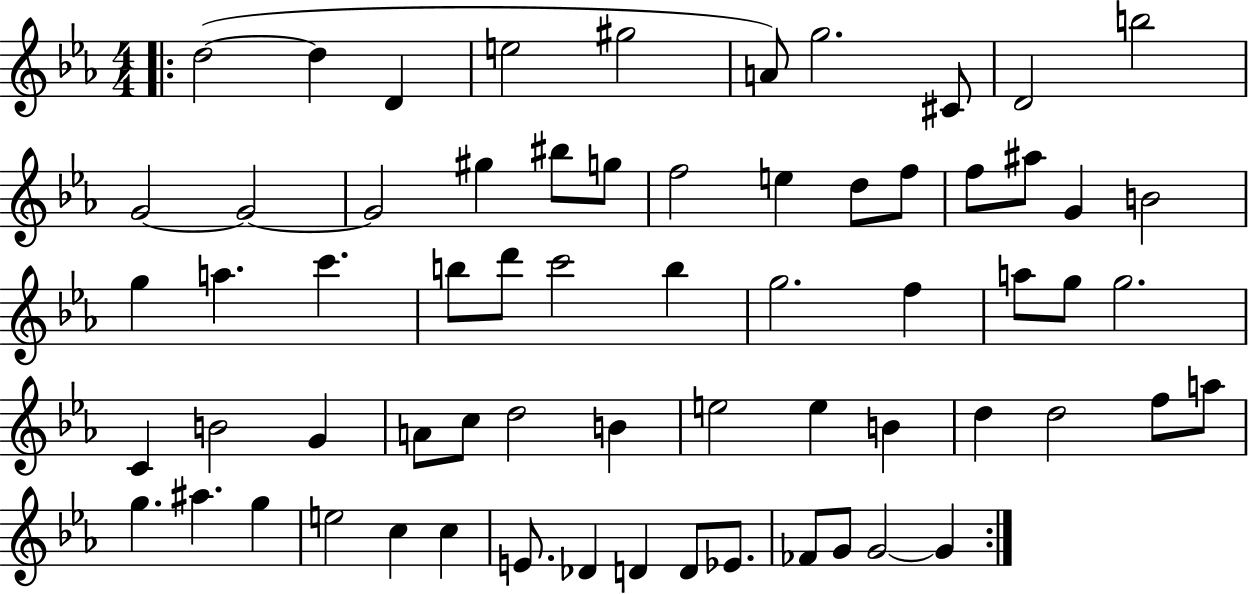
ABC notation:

X:1
T:
M:4/4
L:1/8
K:Eb
|: (d4- d2 D2 | =e4 ^g4 | =A) g6 ^C | D4 =b4 |
G4- G4- | G4 ^g2 ^b =g | f4 =e2 d f | f ^a G2 =B4 |
g2 =a3 c'3 | =b d' c'4 =b2 | g6 f2 | =a g g6 |
C2 =B4 G2 | =A c d4 =B2 | =e4 =e2 =B2 | d2 d4 f =a |
g3 ^a3 g2 | =e4 c2 c2 | =E3/2 _D2 =D2 =D _E3/2 | _F G G4- G2 :|